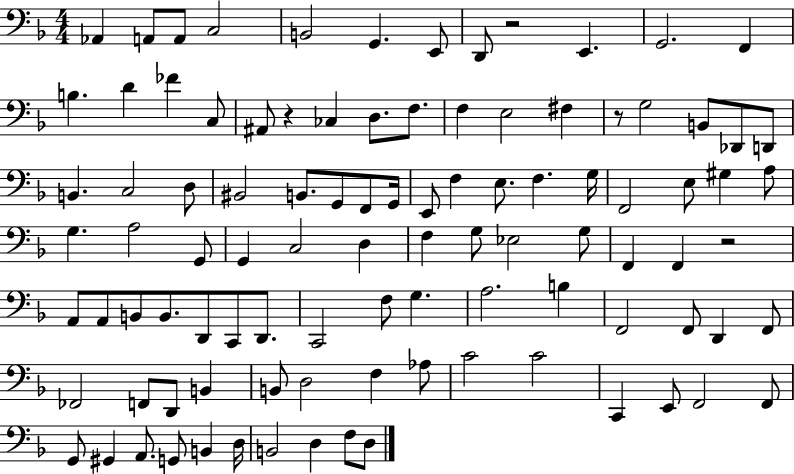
{
  \clef bass
  \numericTimeSignature
  \time 4/4
  \key f \major
  aes,4 a,8 a,8 c2 | b,2 g,4. e,8 | d,8 r2 e,4. | g,2. f,4 | \break b4. d'4 fes'4 c8 | ais,8 r4 ces4 d8. f8. | f4 e2 fis4 | r8 g2 b,8 des,8 d,8 | \break b,4. c2 d8 | bis,2 b,8. g,8 f,8 g,16 | e,8 f4 e8. f4. g16 | f,2 e8 gis4 a8 | \break g4. a2 g,8 | g,4 c2 d4 | f4 g8 ees2 g8 | f,4 f,4 r2 | \break a,8 a,8 b,8 b,8. d,8 c,8 d,8. | c,2 f8 g4. | a2. b4 | f,2 f,8 d,4 f,8 | \break fes,2 f,8 d,8 b,4 | b,8 d2 f4 aes8 | c'2 c'2 | c,4 e,8 f,2 f,8 | \break g,8 gis,4 a,8. g,8 b,4 d16 | b,2 d4 f8 d8 | \bar "|."
}